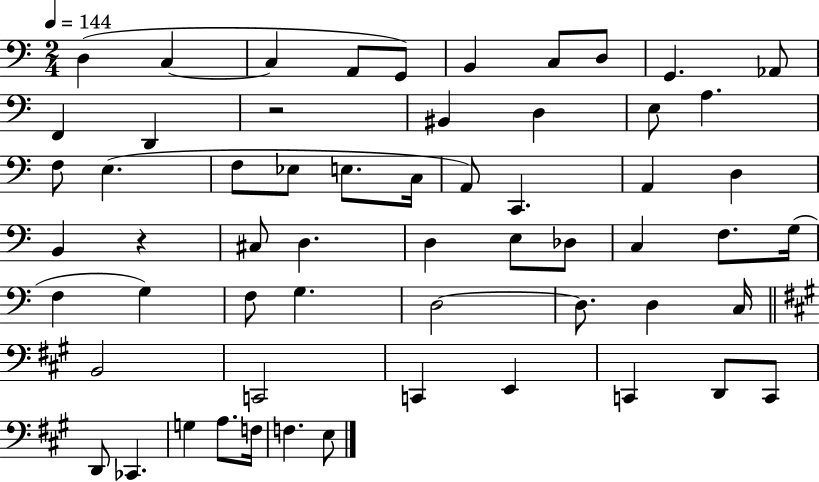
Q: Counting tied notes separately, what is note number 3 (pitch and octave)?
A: C3